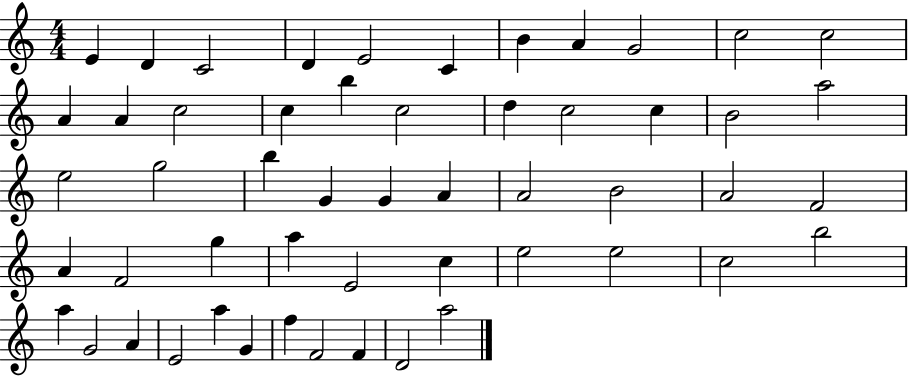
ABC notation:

X:1
T:
M:4/4
L:1/8
K:C
E2 D2 C4 | D2 E4 C2 | B2 A2 G4 | c4 c4 |
A2 A2 c4 | c2 b2 c4 | d2 c4 c2 | B4 a4 |
e4 g4 | b2 G2 G2 A2 | A4 B4 | A4 F4 |
A2 F4 g2 | a2 E4 c2 | e4 e4 | c4 b4 |
a2 G4 A2 | E4 a2 G2 | f2 F4 F2 | D4 a4 |]